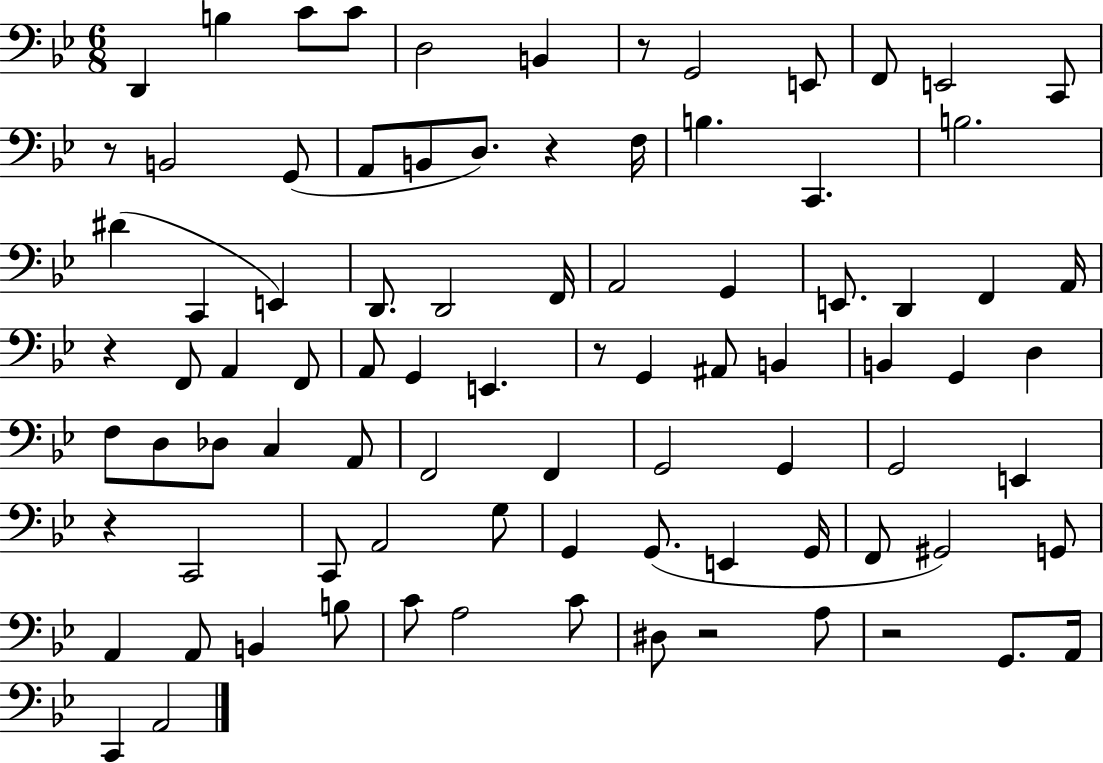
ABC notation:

X:1
T:
M:6/8
L:1/8
K:Bb clef=bass
D,,2 =B,2 C C | D,4 =B,,2 | z G,,4 =E,, | F,, =E,,4 C,, |
z =B,,4 (G,, | A,, =B,, D,3/2) z2 F,/2 | =B,3 C,,3 | =B,6 |
(^D2 C,,2 =E,,2) | D,,3/2 D,,4 F,,/2 | A,,4 G,,2 | =E,,3/2 D,,2 F,,2 A,,/2 |
z2 F,, A,,2 F,, | A,, G,,2 =E,,3 | z G,,2 ^A,, =B,,2 | =B,,2 G,,2 D,2 |
F, D, _D, C,2 A,, | F,,4 F,,2 | G,,4 G,,2 | G,,4 =E,,2 |
z2 C,,4 | C,, A,,4 G, | G,,2 (G,,3/2 =E,,2 G,,/2 | F,, ^G,,4) =G,, |
A,,2 A,, =B,,2 =B, | C A,4 C | ^D, z4 A, | z4 G,,3/2 A,,/2 |
C,,2 A,,4 |]